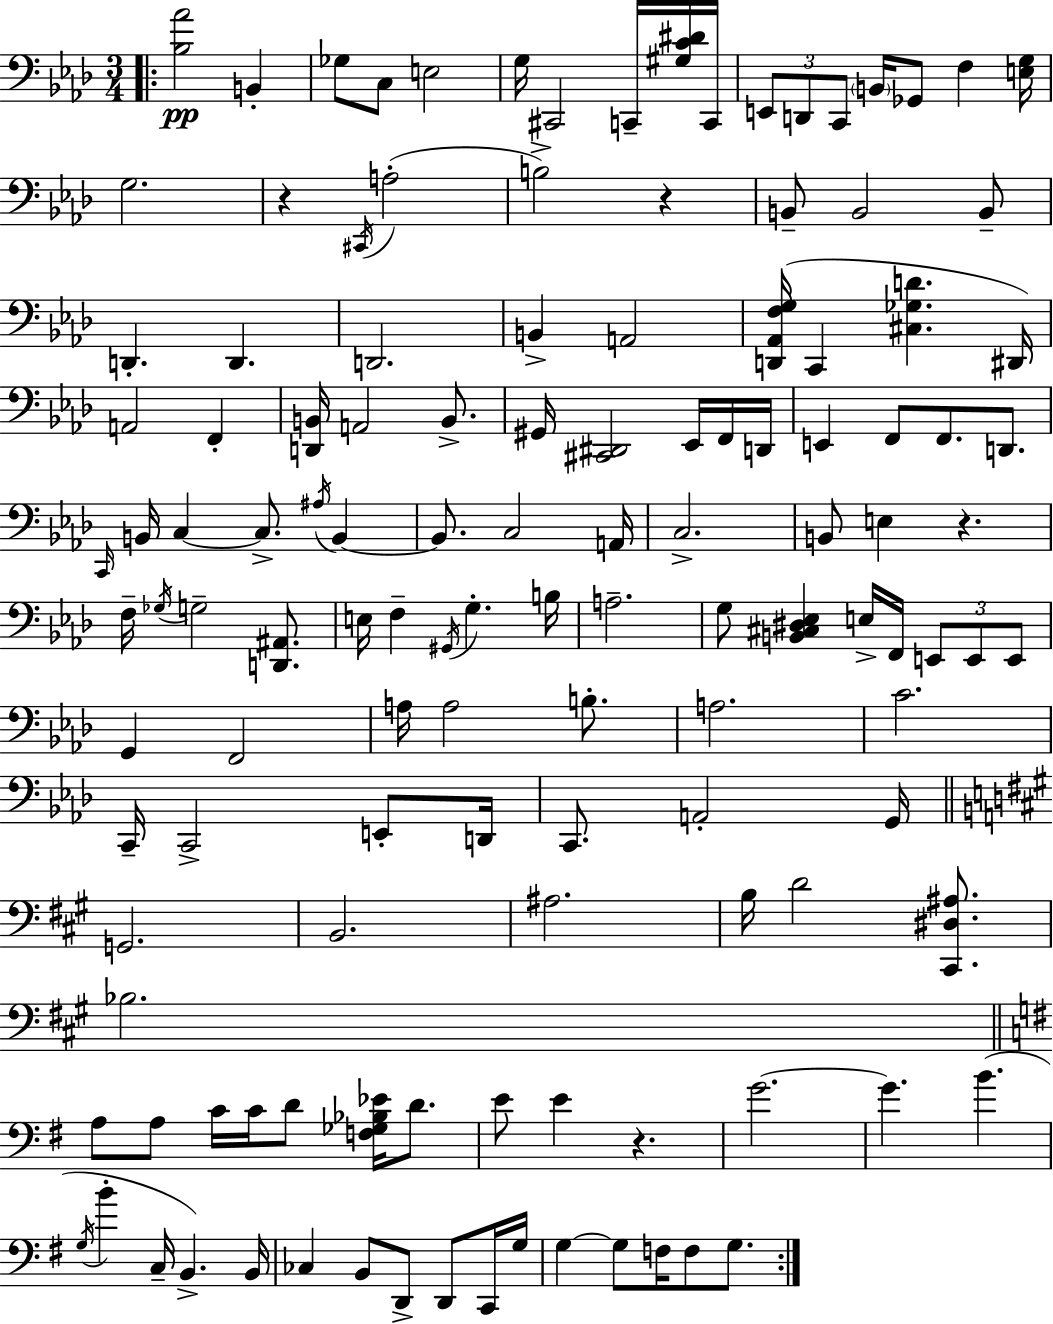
[Bb3,Ab4]/h B2/q Gb3/e C3/e E3/h G3/s C#2/h C2/s [G#3,C4,D#4]/s C2/s 3(E2/e D2/e C2/e) B2/s Gb2/e F3/q [E3,G3]/s G3/h. R/q {C#2/s} A3/h B3/h R/q B2/e B2/h B2/e D2/q. D2/q. D2/h. B2/q A2/h [D2,Ab2,F3,G3]/s C2/q [C#3,Gb3,D4]/q. D#2/s A2/h F2/q [D2,B2]/s A2/h B2/e. G#2/s [C#2,D#2]/h Eb2/s F2/s D2/s E2/q F2/e F2/e. D2/e. {C2/s} B2/s C3/q C3/e. {A#3/s} B2/q B2/e. C3/h A2/s C3/h. B2/e E3/q R/q. F3/s {Gb3/s} G3/h [D2,A#2]/e. E3/s F3/q {G#2/s} G3/q. B3/s A3/h. G3/e [B2,C#3,D#3,Eb3]/q E3/s F2/s 3(E2/e E2/e E2/e) G2/q F2/h A3/s A3/h B3/e. A3/h. C4/h. C2/s C2/h E2/e D2/s C2/e. A2/h G2/s G2/h. B2/h. A#3/h. B3/s D4/h [C#2,D#3,A#3]/e. Bb3/h. A3/e A3/e C4/s C4/s D4/e [F3,Gb3,Bb3,Eb4]/s D4/e. E4/e E4/q R/q. G4/h. G4/q. B4/q. {G3/s} B4/q C3/s B2/q. B2/s Cb3/q B2/e D2/e D2/e C2/s G3/s G3/q G3/e F3/s F3/e G3/e.